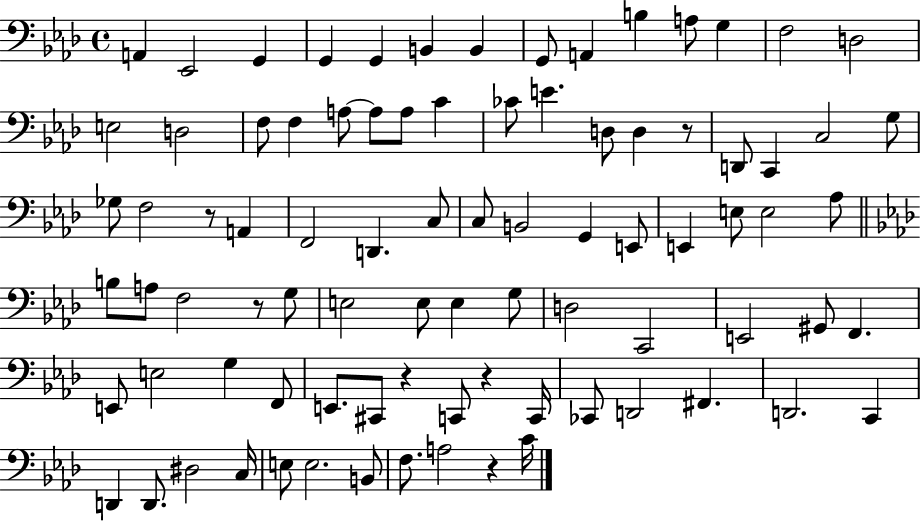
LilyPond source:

{
  \clef bass
  \time 4/4
  \defaultTimeSignature
  \key aes \major
  a,4 ees,2 g,4 | g,4 g,4 b,4 b,4 | g,8 a,4 b4 a8 g4 | f2 d2 | \break e2 d2 | f8 f4 a8~ a8 a8 c'4 | ces'8 e'4. d8 d4 r8 | d,8 c,4 c2 g8 | \break ges8 f2 r8 a,4 | f,2 d,4. c8 | c8 b,2 g,4 e,8 | e,4 e8 e2 aes8 | \break \bar "||" \break \key aes \major b8 a8 f2 r8 g8 | e2 e8 e4 g8 | d2 c,2 | e,2 gis,8 f,4. | \break e,8 e2 g4 f,8 | e,8. cis,8 r4 c,8 r4 c,16 | ces,8 d,2 fis,4. | d,2. c,4 | \break d,4 d,8. dis2 c16 | e8 e2. b,8 | f8. a2 r4 c'16 | \bar "|."
}